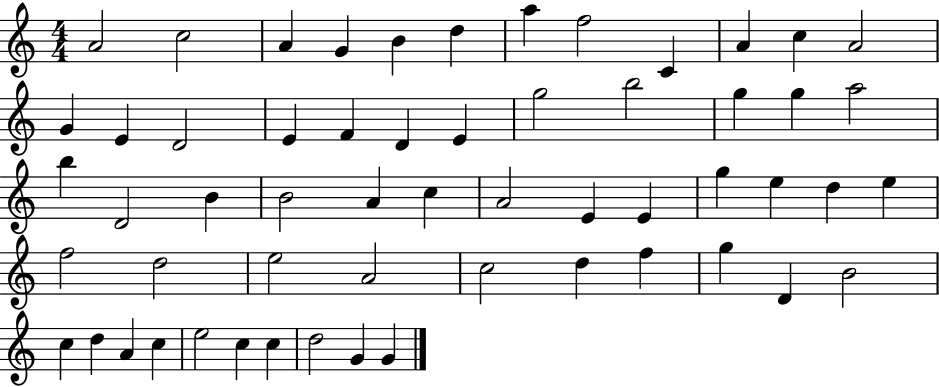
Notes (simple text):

A4/h C5/h A4/q G4/q B4/q D5/q A5/q F5/h C4/q A4/q C5/q A4/h G4/q E4/q D4/h E4/q F4/q D4/q E4/q G5/h B5/h G5/q G5/q A5/h B5/q D4/h B4/q B4/h A4/q C5/q A4/h E4/q E4/q G5/q E5/q D5/q E5/q F5/h D5/h E5/h A4/h C5/h D5/q F5/q G5/q D4/q B4/h C5/q D5/q A4/q C5/q E5/h C5/q C5/q D5/h G4/q G4/q